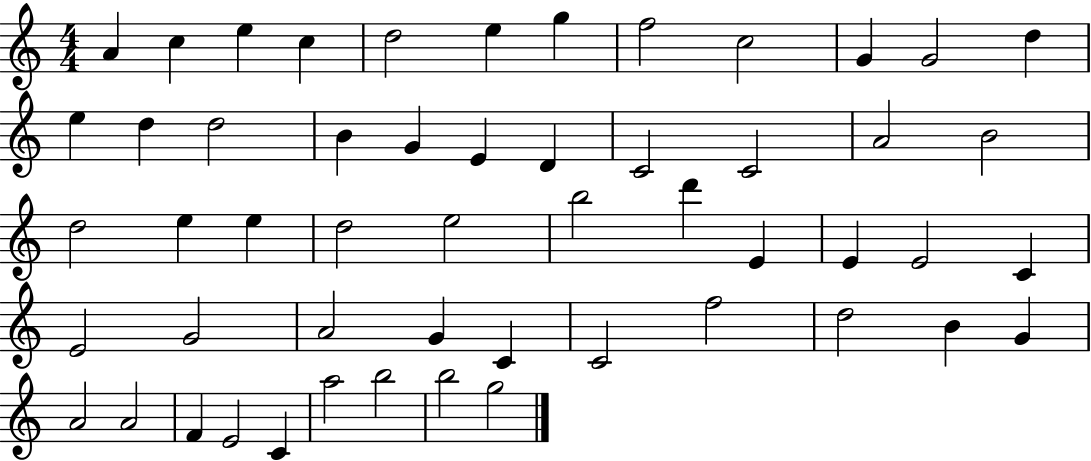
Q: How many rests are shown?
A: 0